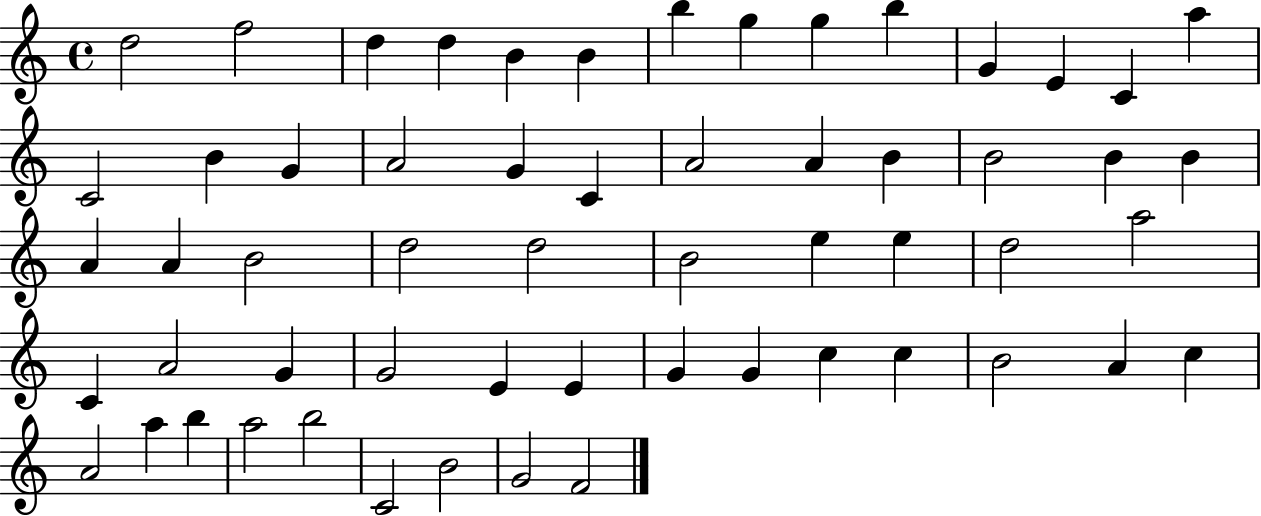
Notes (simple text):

D5/h F5/h D5/q D5/q B4/q B4/q B5/q G5/q G5/q B5/q G4/q E4/q C4/q A5/q C4/h B4/q G4/q A4/h G4/q C4/q A4/h A4/q B4/q B4/h B4/q B4/q A4/q A4/q B4/h D5/h D5/h B4/h E5/q E5/q D5/h A5/h C4/q A4/h G4/q G4/h E4/q E4/q G4/q G4/q C5/q C5/q B4/h A4/q C5/q A4/h A5/q B5/q A5/h B5/h C4/h B4/h G4/h F4/h